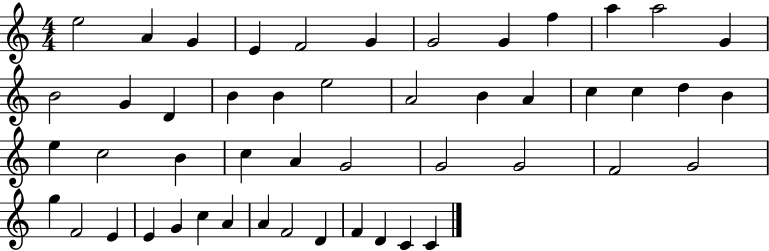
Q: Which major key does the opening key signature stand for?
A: C major